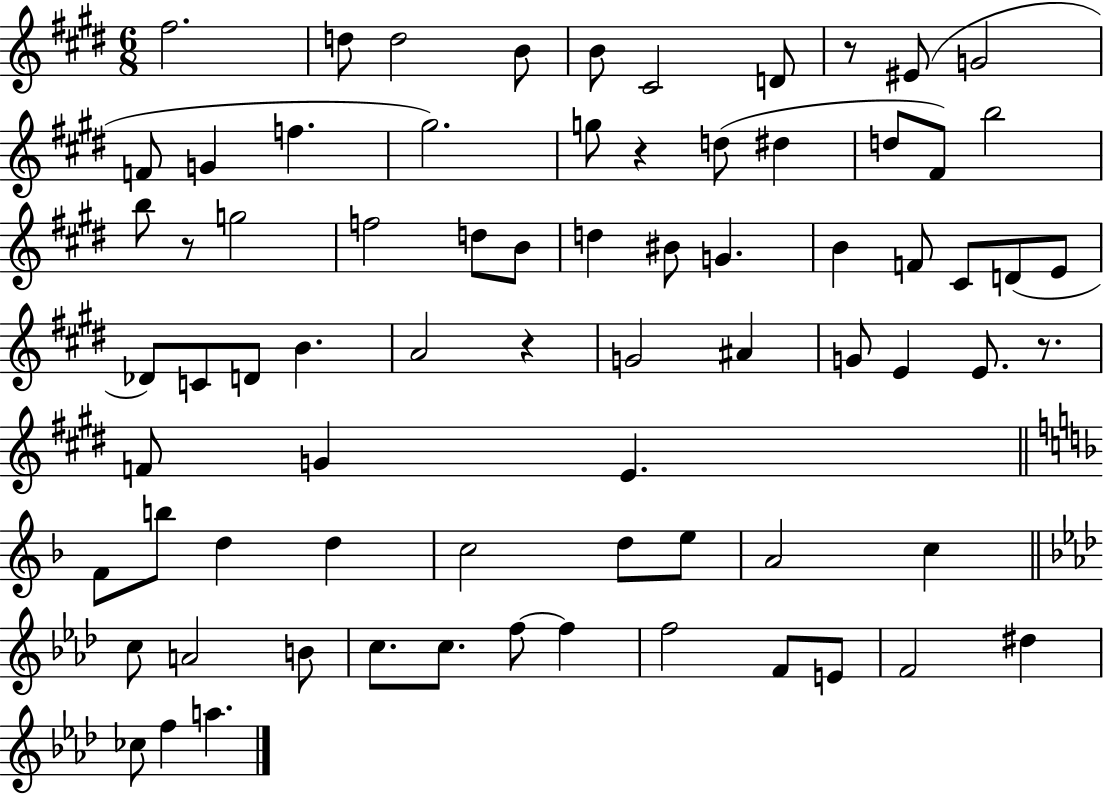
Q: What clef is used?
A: treble